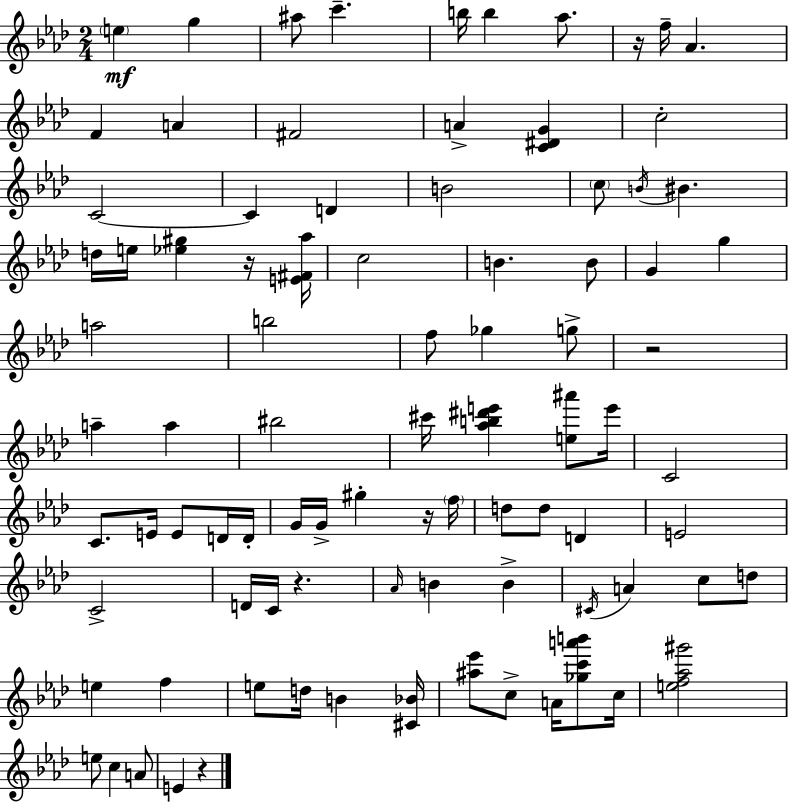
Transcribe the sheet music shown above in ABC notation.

X:1
T:
M:2/4
L:1/8
K:Ab
!mf!=e2 g2 | ^a !tenuto!c'3 | =b/2 =b2 a3/2 | z/2 !tenuto!f/2 A3 |
F2 =A2 | ^F4 | !accent!=A2 [C^DG]2 | .c4 |
C4- | C2 =D2 | =B4 | c {/=B/2} ^B3 |
=d/2 =e/2 [_e^g]2 z/2 [=E^Fa]/2 | c4 | =B3 =B | G2 g2 |
=a4 | =b4 | f _g2 !accent!=g | z4 |
!tenuto!=a2 =a2 | ^b4 | ^c'/2 [a=b^d'=e']2 [=e^a'] =e'/2 | C4 |
C3/2 =E/2 =E =D/2 .=D/2 | G/2 !accent!G/2 .^g2 z/2 f/2 | =d =d =D2 | =E4 |
!accent!C4 | =D/2 C/2 z3 | {A/2} =B2 !accent!=B2 | {/^C/2} =A2 =c =d |
=e2 f2 | =e =d/2 =B2 [^C_B]/2 | [^ae'] !accent!c =A/2 [_gc'=a'=b'] c/2 | [=efa^g']4 |
=e c2 =A | =E2 z2 |]